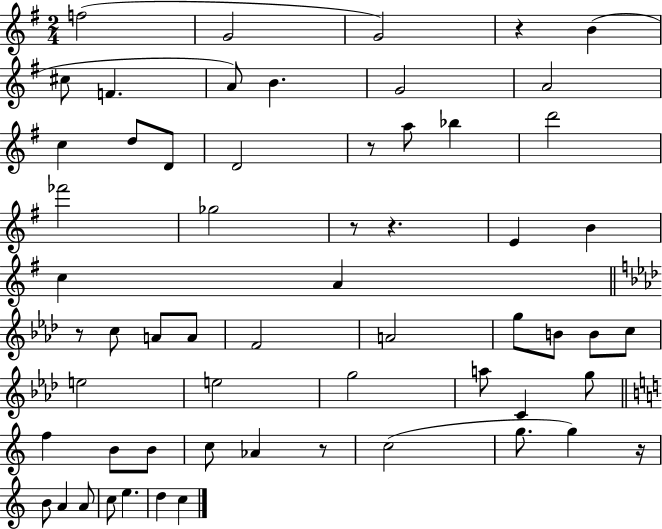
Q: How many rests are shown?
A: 7